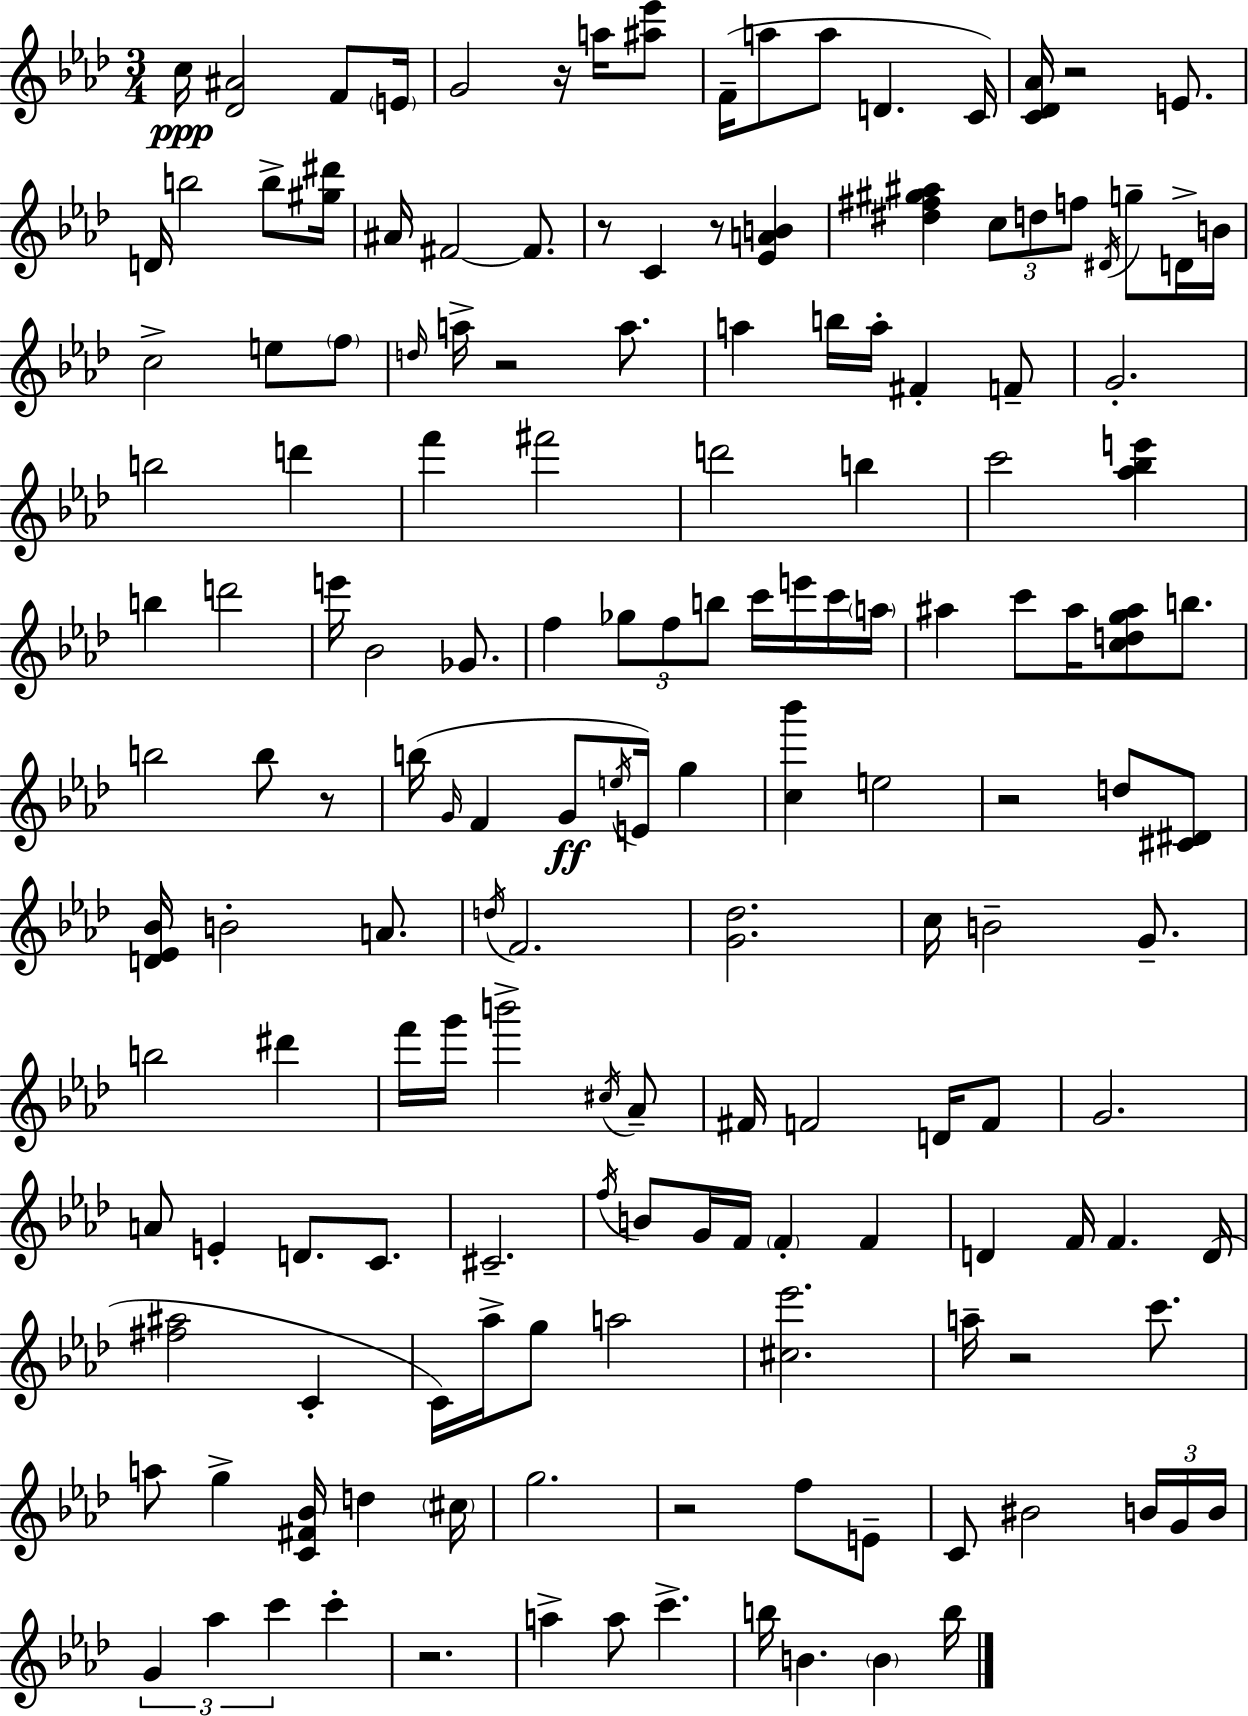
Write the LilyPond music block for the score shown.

{
  \clef treble
  \numericTimeSignature
  \time 3/4
  \key aes \major
  c''16\ppp <des' ais'>2 f'8 \parenthesize e'16 | g'2 r16 a''16 <ais'' ees'''>8 | f'16--( a''8 a''8 d'4. c'16) | <c' des' aes'>16 r2 e'8. | \break d'16 b''2 b''8-> <gis'' dis'''>16 | ais'16 fis'2~ fis'8. | r8 c'4 r8 <ees' a' b'>4 | <dis'' fis'' gis'' ais''>4 \tuplet 3/2 { c''8 d''8 f''8 } \acciaccatura { dis'16 } g''8-- d'16-> b'16 | \break c''2-> e''8 \parenthesize f''8 | \grace { d''16 } a''16-> r2 a''8. | a''4 b''16 a''16-. fis'4-. f'8-- | g'2.-. | \break b''2 d'''4 | f'''4 fis'''2 | d'''2 b''4 | c'''2 <aes'' bes'' e'''>4 | \break b''4 d'''2 | e'''16 bes'2 ges'8. | f''4 \tuplet 3/2 { ges''8 f''8 b''8 } c'''16 e'''16 c'''16 \parenthesize a''16 | ais''4 c'''8 ais''16 <c'' d'' g'' ais''>8 b''8. | \break b''2 b''8 r8 | b''16( \grace { g'16 } f'4 g'8\ff \acciaccatura { e''16 } e'16) g''4 | <c'' bes'''>4 e''2 | r2 d''8 <cis' dis'>8 | \break <d' ees' bes'>16 b'2-. a'8. | \acciaccatura { d''16 } f'2. | <g' des''>2. | c''16 b'2-- g'8.-- | \break b''2 dis'''4 | f'''16 g'''16 b'''2-> \acciaccatura { cis''16 } aes'8-- | fis'16 f'2 d'16 f'8 | g'2. | \break a'8 e'4-. d'8. c'8. | cis'2.-- | \acciaccatura { f''16 } b'8 g'16 f'16 \parenthesize f'4-. f'4 | d'4 f'16 f'4. d'16( | \break <fis'' ais''>2 c'4-. | c'16) aes''16-> g''8 a''2 | <cis'' ees'''>2. | a''16-- r2 c'''8. | \break a''8 g''4-> <c' fis' bes'>16 d''4 \parenthesize cis''16 | g''2. | r2 f''8 e'8-- | c'8 bis'2 \tuplet 3/2 { b'16 g'16 b'16 } | \break \tuplet 3/2 { g'4 aes''4 c'''4 } c'''4-. | r2. | a''4-> a''8 c'''4.-> | b''16 b'4. \parenthesize b'4 b''16 | \break \bar "|."
}